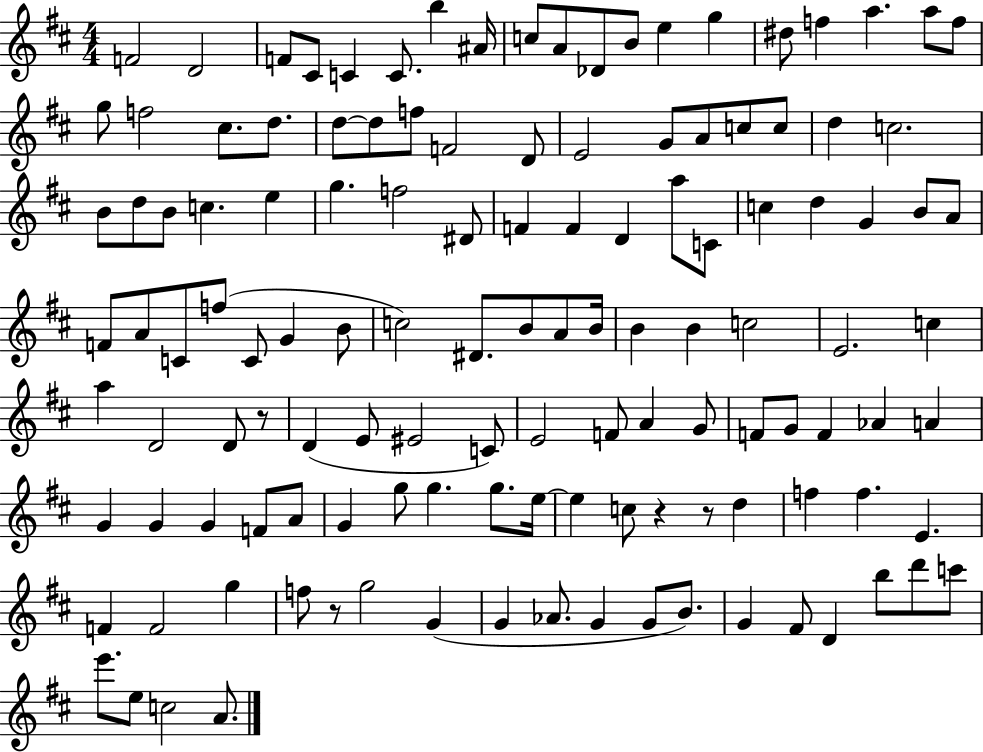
F4/h D4/h F4/e C#4/e C4/q C4/e. B5/q A#4/s C5/e A4/e Db4/e B4/e E5/q G5/q D#5/e F5/q A5/q. A5/e F5/e G5/e F5/h C#5/e. D5/e. D5/e D5/e F5/e F4/h D4/e E4/h G4/e A4/e C5/e C5/e D5/q C5/h. B4/e D5/e B4/e C5/q. E5/q G5/q. F5/h D#4/e F4/q F4/q D4/q A5/e C4/e C5/q D5/q G4/q B4/e A4/e F4/e A4/e C4/e F5/e C4/e G4/q B4/e C5/h D#4/e. B4/e A4/e B4/s B4/q B4/q C5/h E4/h. C5/q A5/q D4/h D4/e R/e D4/q E4/e E#4/h C4/e E4/h F4/e A4/q G4/e F4/e G4/e F4/q Ab4/q A4/q G4/q G4/q G4/q F4/e A4/e G4/q G5/e G5/q. G5/e. E5/s E5/q C5/e R/q R/e D5/q F5/q F5/q. E4/q. F4/q F4/h G5/q F5/e R/e G5/h G4/q G4/q Ab4/e. G4/q G4/e B4/e. G4/q F#4/e D4/q B5/e D6/e C6/e E6/e. E5/e C5/h A4/e.